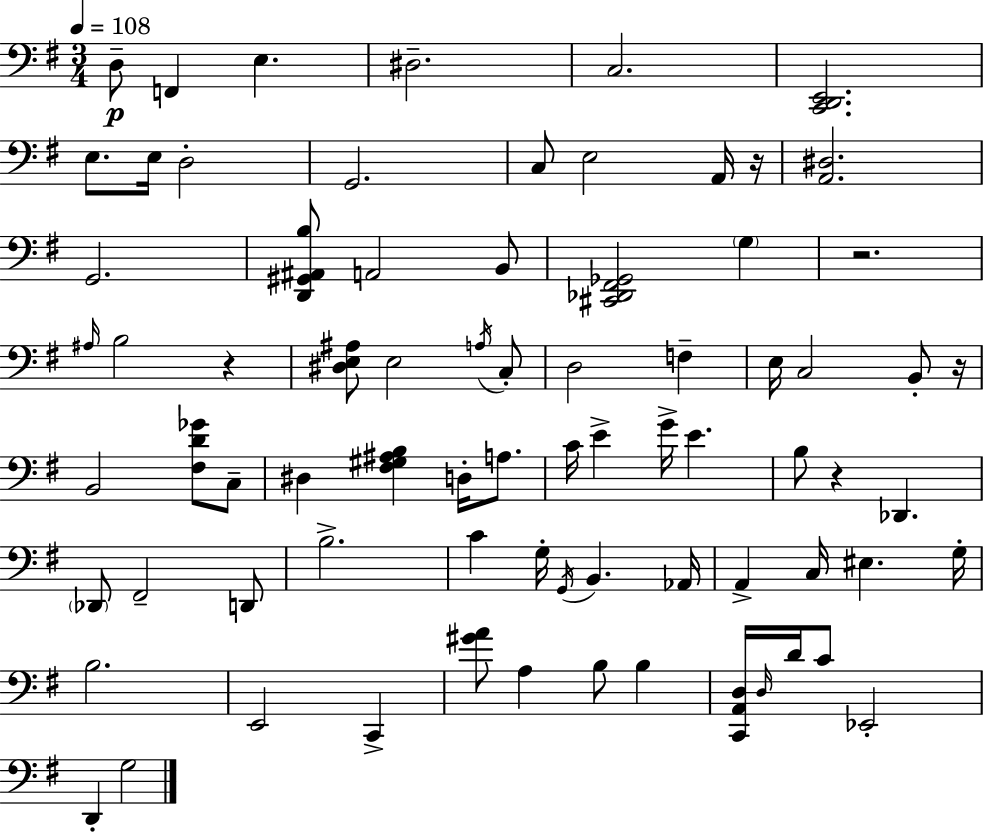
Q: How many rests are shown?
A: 5